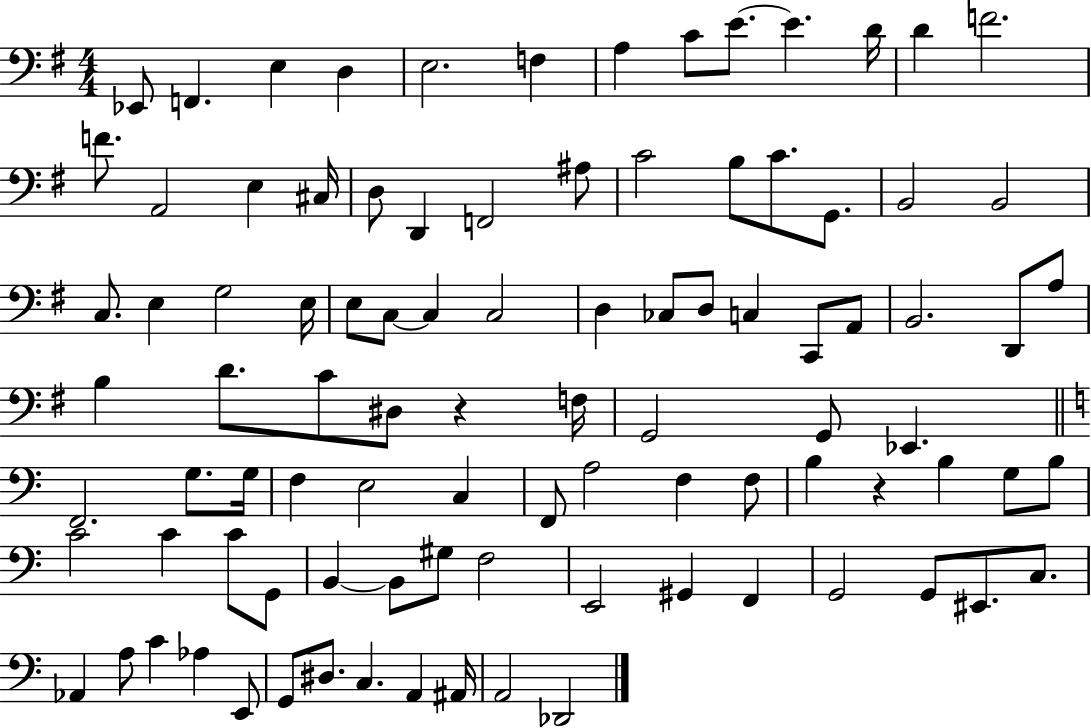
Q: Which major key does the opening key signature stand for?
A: G major